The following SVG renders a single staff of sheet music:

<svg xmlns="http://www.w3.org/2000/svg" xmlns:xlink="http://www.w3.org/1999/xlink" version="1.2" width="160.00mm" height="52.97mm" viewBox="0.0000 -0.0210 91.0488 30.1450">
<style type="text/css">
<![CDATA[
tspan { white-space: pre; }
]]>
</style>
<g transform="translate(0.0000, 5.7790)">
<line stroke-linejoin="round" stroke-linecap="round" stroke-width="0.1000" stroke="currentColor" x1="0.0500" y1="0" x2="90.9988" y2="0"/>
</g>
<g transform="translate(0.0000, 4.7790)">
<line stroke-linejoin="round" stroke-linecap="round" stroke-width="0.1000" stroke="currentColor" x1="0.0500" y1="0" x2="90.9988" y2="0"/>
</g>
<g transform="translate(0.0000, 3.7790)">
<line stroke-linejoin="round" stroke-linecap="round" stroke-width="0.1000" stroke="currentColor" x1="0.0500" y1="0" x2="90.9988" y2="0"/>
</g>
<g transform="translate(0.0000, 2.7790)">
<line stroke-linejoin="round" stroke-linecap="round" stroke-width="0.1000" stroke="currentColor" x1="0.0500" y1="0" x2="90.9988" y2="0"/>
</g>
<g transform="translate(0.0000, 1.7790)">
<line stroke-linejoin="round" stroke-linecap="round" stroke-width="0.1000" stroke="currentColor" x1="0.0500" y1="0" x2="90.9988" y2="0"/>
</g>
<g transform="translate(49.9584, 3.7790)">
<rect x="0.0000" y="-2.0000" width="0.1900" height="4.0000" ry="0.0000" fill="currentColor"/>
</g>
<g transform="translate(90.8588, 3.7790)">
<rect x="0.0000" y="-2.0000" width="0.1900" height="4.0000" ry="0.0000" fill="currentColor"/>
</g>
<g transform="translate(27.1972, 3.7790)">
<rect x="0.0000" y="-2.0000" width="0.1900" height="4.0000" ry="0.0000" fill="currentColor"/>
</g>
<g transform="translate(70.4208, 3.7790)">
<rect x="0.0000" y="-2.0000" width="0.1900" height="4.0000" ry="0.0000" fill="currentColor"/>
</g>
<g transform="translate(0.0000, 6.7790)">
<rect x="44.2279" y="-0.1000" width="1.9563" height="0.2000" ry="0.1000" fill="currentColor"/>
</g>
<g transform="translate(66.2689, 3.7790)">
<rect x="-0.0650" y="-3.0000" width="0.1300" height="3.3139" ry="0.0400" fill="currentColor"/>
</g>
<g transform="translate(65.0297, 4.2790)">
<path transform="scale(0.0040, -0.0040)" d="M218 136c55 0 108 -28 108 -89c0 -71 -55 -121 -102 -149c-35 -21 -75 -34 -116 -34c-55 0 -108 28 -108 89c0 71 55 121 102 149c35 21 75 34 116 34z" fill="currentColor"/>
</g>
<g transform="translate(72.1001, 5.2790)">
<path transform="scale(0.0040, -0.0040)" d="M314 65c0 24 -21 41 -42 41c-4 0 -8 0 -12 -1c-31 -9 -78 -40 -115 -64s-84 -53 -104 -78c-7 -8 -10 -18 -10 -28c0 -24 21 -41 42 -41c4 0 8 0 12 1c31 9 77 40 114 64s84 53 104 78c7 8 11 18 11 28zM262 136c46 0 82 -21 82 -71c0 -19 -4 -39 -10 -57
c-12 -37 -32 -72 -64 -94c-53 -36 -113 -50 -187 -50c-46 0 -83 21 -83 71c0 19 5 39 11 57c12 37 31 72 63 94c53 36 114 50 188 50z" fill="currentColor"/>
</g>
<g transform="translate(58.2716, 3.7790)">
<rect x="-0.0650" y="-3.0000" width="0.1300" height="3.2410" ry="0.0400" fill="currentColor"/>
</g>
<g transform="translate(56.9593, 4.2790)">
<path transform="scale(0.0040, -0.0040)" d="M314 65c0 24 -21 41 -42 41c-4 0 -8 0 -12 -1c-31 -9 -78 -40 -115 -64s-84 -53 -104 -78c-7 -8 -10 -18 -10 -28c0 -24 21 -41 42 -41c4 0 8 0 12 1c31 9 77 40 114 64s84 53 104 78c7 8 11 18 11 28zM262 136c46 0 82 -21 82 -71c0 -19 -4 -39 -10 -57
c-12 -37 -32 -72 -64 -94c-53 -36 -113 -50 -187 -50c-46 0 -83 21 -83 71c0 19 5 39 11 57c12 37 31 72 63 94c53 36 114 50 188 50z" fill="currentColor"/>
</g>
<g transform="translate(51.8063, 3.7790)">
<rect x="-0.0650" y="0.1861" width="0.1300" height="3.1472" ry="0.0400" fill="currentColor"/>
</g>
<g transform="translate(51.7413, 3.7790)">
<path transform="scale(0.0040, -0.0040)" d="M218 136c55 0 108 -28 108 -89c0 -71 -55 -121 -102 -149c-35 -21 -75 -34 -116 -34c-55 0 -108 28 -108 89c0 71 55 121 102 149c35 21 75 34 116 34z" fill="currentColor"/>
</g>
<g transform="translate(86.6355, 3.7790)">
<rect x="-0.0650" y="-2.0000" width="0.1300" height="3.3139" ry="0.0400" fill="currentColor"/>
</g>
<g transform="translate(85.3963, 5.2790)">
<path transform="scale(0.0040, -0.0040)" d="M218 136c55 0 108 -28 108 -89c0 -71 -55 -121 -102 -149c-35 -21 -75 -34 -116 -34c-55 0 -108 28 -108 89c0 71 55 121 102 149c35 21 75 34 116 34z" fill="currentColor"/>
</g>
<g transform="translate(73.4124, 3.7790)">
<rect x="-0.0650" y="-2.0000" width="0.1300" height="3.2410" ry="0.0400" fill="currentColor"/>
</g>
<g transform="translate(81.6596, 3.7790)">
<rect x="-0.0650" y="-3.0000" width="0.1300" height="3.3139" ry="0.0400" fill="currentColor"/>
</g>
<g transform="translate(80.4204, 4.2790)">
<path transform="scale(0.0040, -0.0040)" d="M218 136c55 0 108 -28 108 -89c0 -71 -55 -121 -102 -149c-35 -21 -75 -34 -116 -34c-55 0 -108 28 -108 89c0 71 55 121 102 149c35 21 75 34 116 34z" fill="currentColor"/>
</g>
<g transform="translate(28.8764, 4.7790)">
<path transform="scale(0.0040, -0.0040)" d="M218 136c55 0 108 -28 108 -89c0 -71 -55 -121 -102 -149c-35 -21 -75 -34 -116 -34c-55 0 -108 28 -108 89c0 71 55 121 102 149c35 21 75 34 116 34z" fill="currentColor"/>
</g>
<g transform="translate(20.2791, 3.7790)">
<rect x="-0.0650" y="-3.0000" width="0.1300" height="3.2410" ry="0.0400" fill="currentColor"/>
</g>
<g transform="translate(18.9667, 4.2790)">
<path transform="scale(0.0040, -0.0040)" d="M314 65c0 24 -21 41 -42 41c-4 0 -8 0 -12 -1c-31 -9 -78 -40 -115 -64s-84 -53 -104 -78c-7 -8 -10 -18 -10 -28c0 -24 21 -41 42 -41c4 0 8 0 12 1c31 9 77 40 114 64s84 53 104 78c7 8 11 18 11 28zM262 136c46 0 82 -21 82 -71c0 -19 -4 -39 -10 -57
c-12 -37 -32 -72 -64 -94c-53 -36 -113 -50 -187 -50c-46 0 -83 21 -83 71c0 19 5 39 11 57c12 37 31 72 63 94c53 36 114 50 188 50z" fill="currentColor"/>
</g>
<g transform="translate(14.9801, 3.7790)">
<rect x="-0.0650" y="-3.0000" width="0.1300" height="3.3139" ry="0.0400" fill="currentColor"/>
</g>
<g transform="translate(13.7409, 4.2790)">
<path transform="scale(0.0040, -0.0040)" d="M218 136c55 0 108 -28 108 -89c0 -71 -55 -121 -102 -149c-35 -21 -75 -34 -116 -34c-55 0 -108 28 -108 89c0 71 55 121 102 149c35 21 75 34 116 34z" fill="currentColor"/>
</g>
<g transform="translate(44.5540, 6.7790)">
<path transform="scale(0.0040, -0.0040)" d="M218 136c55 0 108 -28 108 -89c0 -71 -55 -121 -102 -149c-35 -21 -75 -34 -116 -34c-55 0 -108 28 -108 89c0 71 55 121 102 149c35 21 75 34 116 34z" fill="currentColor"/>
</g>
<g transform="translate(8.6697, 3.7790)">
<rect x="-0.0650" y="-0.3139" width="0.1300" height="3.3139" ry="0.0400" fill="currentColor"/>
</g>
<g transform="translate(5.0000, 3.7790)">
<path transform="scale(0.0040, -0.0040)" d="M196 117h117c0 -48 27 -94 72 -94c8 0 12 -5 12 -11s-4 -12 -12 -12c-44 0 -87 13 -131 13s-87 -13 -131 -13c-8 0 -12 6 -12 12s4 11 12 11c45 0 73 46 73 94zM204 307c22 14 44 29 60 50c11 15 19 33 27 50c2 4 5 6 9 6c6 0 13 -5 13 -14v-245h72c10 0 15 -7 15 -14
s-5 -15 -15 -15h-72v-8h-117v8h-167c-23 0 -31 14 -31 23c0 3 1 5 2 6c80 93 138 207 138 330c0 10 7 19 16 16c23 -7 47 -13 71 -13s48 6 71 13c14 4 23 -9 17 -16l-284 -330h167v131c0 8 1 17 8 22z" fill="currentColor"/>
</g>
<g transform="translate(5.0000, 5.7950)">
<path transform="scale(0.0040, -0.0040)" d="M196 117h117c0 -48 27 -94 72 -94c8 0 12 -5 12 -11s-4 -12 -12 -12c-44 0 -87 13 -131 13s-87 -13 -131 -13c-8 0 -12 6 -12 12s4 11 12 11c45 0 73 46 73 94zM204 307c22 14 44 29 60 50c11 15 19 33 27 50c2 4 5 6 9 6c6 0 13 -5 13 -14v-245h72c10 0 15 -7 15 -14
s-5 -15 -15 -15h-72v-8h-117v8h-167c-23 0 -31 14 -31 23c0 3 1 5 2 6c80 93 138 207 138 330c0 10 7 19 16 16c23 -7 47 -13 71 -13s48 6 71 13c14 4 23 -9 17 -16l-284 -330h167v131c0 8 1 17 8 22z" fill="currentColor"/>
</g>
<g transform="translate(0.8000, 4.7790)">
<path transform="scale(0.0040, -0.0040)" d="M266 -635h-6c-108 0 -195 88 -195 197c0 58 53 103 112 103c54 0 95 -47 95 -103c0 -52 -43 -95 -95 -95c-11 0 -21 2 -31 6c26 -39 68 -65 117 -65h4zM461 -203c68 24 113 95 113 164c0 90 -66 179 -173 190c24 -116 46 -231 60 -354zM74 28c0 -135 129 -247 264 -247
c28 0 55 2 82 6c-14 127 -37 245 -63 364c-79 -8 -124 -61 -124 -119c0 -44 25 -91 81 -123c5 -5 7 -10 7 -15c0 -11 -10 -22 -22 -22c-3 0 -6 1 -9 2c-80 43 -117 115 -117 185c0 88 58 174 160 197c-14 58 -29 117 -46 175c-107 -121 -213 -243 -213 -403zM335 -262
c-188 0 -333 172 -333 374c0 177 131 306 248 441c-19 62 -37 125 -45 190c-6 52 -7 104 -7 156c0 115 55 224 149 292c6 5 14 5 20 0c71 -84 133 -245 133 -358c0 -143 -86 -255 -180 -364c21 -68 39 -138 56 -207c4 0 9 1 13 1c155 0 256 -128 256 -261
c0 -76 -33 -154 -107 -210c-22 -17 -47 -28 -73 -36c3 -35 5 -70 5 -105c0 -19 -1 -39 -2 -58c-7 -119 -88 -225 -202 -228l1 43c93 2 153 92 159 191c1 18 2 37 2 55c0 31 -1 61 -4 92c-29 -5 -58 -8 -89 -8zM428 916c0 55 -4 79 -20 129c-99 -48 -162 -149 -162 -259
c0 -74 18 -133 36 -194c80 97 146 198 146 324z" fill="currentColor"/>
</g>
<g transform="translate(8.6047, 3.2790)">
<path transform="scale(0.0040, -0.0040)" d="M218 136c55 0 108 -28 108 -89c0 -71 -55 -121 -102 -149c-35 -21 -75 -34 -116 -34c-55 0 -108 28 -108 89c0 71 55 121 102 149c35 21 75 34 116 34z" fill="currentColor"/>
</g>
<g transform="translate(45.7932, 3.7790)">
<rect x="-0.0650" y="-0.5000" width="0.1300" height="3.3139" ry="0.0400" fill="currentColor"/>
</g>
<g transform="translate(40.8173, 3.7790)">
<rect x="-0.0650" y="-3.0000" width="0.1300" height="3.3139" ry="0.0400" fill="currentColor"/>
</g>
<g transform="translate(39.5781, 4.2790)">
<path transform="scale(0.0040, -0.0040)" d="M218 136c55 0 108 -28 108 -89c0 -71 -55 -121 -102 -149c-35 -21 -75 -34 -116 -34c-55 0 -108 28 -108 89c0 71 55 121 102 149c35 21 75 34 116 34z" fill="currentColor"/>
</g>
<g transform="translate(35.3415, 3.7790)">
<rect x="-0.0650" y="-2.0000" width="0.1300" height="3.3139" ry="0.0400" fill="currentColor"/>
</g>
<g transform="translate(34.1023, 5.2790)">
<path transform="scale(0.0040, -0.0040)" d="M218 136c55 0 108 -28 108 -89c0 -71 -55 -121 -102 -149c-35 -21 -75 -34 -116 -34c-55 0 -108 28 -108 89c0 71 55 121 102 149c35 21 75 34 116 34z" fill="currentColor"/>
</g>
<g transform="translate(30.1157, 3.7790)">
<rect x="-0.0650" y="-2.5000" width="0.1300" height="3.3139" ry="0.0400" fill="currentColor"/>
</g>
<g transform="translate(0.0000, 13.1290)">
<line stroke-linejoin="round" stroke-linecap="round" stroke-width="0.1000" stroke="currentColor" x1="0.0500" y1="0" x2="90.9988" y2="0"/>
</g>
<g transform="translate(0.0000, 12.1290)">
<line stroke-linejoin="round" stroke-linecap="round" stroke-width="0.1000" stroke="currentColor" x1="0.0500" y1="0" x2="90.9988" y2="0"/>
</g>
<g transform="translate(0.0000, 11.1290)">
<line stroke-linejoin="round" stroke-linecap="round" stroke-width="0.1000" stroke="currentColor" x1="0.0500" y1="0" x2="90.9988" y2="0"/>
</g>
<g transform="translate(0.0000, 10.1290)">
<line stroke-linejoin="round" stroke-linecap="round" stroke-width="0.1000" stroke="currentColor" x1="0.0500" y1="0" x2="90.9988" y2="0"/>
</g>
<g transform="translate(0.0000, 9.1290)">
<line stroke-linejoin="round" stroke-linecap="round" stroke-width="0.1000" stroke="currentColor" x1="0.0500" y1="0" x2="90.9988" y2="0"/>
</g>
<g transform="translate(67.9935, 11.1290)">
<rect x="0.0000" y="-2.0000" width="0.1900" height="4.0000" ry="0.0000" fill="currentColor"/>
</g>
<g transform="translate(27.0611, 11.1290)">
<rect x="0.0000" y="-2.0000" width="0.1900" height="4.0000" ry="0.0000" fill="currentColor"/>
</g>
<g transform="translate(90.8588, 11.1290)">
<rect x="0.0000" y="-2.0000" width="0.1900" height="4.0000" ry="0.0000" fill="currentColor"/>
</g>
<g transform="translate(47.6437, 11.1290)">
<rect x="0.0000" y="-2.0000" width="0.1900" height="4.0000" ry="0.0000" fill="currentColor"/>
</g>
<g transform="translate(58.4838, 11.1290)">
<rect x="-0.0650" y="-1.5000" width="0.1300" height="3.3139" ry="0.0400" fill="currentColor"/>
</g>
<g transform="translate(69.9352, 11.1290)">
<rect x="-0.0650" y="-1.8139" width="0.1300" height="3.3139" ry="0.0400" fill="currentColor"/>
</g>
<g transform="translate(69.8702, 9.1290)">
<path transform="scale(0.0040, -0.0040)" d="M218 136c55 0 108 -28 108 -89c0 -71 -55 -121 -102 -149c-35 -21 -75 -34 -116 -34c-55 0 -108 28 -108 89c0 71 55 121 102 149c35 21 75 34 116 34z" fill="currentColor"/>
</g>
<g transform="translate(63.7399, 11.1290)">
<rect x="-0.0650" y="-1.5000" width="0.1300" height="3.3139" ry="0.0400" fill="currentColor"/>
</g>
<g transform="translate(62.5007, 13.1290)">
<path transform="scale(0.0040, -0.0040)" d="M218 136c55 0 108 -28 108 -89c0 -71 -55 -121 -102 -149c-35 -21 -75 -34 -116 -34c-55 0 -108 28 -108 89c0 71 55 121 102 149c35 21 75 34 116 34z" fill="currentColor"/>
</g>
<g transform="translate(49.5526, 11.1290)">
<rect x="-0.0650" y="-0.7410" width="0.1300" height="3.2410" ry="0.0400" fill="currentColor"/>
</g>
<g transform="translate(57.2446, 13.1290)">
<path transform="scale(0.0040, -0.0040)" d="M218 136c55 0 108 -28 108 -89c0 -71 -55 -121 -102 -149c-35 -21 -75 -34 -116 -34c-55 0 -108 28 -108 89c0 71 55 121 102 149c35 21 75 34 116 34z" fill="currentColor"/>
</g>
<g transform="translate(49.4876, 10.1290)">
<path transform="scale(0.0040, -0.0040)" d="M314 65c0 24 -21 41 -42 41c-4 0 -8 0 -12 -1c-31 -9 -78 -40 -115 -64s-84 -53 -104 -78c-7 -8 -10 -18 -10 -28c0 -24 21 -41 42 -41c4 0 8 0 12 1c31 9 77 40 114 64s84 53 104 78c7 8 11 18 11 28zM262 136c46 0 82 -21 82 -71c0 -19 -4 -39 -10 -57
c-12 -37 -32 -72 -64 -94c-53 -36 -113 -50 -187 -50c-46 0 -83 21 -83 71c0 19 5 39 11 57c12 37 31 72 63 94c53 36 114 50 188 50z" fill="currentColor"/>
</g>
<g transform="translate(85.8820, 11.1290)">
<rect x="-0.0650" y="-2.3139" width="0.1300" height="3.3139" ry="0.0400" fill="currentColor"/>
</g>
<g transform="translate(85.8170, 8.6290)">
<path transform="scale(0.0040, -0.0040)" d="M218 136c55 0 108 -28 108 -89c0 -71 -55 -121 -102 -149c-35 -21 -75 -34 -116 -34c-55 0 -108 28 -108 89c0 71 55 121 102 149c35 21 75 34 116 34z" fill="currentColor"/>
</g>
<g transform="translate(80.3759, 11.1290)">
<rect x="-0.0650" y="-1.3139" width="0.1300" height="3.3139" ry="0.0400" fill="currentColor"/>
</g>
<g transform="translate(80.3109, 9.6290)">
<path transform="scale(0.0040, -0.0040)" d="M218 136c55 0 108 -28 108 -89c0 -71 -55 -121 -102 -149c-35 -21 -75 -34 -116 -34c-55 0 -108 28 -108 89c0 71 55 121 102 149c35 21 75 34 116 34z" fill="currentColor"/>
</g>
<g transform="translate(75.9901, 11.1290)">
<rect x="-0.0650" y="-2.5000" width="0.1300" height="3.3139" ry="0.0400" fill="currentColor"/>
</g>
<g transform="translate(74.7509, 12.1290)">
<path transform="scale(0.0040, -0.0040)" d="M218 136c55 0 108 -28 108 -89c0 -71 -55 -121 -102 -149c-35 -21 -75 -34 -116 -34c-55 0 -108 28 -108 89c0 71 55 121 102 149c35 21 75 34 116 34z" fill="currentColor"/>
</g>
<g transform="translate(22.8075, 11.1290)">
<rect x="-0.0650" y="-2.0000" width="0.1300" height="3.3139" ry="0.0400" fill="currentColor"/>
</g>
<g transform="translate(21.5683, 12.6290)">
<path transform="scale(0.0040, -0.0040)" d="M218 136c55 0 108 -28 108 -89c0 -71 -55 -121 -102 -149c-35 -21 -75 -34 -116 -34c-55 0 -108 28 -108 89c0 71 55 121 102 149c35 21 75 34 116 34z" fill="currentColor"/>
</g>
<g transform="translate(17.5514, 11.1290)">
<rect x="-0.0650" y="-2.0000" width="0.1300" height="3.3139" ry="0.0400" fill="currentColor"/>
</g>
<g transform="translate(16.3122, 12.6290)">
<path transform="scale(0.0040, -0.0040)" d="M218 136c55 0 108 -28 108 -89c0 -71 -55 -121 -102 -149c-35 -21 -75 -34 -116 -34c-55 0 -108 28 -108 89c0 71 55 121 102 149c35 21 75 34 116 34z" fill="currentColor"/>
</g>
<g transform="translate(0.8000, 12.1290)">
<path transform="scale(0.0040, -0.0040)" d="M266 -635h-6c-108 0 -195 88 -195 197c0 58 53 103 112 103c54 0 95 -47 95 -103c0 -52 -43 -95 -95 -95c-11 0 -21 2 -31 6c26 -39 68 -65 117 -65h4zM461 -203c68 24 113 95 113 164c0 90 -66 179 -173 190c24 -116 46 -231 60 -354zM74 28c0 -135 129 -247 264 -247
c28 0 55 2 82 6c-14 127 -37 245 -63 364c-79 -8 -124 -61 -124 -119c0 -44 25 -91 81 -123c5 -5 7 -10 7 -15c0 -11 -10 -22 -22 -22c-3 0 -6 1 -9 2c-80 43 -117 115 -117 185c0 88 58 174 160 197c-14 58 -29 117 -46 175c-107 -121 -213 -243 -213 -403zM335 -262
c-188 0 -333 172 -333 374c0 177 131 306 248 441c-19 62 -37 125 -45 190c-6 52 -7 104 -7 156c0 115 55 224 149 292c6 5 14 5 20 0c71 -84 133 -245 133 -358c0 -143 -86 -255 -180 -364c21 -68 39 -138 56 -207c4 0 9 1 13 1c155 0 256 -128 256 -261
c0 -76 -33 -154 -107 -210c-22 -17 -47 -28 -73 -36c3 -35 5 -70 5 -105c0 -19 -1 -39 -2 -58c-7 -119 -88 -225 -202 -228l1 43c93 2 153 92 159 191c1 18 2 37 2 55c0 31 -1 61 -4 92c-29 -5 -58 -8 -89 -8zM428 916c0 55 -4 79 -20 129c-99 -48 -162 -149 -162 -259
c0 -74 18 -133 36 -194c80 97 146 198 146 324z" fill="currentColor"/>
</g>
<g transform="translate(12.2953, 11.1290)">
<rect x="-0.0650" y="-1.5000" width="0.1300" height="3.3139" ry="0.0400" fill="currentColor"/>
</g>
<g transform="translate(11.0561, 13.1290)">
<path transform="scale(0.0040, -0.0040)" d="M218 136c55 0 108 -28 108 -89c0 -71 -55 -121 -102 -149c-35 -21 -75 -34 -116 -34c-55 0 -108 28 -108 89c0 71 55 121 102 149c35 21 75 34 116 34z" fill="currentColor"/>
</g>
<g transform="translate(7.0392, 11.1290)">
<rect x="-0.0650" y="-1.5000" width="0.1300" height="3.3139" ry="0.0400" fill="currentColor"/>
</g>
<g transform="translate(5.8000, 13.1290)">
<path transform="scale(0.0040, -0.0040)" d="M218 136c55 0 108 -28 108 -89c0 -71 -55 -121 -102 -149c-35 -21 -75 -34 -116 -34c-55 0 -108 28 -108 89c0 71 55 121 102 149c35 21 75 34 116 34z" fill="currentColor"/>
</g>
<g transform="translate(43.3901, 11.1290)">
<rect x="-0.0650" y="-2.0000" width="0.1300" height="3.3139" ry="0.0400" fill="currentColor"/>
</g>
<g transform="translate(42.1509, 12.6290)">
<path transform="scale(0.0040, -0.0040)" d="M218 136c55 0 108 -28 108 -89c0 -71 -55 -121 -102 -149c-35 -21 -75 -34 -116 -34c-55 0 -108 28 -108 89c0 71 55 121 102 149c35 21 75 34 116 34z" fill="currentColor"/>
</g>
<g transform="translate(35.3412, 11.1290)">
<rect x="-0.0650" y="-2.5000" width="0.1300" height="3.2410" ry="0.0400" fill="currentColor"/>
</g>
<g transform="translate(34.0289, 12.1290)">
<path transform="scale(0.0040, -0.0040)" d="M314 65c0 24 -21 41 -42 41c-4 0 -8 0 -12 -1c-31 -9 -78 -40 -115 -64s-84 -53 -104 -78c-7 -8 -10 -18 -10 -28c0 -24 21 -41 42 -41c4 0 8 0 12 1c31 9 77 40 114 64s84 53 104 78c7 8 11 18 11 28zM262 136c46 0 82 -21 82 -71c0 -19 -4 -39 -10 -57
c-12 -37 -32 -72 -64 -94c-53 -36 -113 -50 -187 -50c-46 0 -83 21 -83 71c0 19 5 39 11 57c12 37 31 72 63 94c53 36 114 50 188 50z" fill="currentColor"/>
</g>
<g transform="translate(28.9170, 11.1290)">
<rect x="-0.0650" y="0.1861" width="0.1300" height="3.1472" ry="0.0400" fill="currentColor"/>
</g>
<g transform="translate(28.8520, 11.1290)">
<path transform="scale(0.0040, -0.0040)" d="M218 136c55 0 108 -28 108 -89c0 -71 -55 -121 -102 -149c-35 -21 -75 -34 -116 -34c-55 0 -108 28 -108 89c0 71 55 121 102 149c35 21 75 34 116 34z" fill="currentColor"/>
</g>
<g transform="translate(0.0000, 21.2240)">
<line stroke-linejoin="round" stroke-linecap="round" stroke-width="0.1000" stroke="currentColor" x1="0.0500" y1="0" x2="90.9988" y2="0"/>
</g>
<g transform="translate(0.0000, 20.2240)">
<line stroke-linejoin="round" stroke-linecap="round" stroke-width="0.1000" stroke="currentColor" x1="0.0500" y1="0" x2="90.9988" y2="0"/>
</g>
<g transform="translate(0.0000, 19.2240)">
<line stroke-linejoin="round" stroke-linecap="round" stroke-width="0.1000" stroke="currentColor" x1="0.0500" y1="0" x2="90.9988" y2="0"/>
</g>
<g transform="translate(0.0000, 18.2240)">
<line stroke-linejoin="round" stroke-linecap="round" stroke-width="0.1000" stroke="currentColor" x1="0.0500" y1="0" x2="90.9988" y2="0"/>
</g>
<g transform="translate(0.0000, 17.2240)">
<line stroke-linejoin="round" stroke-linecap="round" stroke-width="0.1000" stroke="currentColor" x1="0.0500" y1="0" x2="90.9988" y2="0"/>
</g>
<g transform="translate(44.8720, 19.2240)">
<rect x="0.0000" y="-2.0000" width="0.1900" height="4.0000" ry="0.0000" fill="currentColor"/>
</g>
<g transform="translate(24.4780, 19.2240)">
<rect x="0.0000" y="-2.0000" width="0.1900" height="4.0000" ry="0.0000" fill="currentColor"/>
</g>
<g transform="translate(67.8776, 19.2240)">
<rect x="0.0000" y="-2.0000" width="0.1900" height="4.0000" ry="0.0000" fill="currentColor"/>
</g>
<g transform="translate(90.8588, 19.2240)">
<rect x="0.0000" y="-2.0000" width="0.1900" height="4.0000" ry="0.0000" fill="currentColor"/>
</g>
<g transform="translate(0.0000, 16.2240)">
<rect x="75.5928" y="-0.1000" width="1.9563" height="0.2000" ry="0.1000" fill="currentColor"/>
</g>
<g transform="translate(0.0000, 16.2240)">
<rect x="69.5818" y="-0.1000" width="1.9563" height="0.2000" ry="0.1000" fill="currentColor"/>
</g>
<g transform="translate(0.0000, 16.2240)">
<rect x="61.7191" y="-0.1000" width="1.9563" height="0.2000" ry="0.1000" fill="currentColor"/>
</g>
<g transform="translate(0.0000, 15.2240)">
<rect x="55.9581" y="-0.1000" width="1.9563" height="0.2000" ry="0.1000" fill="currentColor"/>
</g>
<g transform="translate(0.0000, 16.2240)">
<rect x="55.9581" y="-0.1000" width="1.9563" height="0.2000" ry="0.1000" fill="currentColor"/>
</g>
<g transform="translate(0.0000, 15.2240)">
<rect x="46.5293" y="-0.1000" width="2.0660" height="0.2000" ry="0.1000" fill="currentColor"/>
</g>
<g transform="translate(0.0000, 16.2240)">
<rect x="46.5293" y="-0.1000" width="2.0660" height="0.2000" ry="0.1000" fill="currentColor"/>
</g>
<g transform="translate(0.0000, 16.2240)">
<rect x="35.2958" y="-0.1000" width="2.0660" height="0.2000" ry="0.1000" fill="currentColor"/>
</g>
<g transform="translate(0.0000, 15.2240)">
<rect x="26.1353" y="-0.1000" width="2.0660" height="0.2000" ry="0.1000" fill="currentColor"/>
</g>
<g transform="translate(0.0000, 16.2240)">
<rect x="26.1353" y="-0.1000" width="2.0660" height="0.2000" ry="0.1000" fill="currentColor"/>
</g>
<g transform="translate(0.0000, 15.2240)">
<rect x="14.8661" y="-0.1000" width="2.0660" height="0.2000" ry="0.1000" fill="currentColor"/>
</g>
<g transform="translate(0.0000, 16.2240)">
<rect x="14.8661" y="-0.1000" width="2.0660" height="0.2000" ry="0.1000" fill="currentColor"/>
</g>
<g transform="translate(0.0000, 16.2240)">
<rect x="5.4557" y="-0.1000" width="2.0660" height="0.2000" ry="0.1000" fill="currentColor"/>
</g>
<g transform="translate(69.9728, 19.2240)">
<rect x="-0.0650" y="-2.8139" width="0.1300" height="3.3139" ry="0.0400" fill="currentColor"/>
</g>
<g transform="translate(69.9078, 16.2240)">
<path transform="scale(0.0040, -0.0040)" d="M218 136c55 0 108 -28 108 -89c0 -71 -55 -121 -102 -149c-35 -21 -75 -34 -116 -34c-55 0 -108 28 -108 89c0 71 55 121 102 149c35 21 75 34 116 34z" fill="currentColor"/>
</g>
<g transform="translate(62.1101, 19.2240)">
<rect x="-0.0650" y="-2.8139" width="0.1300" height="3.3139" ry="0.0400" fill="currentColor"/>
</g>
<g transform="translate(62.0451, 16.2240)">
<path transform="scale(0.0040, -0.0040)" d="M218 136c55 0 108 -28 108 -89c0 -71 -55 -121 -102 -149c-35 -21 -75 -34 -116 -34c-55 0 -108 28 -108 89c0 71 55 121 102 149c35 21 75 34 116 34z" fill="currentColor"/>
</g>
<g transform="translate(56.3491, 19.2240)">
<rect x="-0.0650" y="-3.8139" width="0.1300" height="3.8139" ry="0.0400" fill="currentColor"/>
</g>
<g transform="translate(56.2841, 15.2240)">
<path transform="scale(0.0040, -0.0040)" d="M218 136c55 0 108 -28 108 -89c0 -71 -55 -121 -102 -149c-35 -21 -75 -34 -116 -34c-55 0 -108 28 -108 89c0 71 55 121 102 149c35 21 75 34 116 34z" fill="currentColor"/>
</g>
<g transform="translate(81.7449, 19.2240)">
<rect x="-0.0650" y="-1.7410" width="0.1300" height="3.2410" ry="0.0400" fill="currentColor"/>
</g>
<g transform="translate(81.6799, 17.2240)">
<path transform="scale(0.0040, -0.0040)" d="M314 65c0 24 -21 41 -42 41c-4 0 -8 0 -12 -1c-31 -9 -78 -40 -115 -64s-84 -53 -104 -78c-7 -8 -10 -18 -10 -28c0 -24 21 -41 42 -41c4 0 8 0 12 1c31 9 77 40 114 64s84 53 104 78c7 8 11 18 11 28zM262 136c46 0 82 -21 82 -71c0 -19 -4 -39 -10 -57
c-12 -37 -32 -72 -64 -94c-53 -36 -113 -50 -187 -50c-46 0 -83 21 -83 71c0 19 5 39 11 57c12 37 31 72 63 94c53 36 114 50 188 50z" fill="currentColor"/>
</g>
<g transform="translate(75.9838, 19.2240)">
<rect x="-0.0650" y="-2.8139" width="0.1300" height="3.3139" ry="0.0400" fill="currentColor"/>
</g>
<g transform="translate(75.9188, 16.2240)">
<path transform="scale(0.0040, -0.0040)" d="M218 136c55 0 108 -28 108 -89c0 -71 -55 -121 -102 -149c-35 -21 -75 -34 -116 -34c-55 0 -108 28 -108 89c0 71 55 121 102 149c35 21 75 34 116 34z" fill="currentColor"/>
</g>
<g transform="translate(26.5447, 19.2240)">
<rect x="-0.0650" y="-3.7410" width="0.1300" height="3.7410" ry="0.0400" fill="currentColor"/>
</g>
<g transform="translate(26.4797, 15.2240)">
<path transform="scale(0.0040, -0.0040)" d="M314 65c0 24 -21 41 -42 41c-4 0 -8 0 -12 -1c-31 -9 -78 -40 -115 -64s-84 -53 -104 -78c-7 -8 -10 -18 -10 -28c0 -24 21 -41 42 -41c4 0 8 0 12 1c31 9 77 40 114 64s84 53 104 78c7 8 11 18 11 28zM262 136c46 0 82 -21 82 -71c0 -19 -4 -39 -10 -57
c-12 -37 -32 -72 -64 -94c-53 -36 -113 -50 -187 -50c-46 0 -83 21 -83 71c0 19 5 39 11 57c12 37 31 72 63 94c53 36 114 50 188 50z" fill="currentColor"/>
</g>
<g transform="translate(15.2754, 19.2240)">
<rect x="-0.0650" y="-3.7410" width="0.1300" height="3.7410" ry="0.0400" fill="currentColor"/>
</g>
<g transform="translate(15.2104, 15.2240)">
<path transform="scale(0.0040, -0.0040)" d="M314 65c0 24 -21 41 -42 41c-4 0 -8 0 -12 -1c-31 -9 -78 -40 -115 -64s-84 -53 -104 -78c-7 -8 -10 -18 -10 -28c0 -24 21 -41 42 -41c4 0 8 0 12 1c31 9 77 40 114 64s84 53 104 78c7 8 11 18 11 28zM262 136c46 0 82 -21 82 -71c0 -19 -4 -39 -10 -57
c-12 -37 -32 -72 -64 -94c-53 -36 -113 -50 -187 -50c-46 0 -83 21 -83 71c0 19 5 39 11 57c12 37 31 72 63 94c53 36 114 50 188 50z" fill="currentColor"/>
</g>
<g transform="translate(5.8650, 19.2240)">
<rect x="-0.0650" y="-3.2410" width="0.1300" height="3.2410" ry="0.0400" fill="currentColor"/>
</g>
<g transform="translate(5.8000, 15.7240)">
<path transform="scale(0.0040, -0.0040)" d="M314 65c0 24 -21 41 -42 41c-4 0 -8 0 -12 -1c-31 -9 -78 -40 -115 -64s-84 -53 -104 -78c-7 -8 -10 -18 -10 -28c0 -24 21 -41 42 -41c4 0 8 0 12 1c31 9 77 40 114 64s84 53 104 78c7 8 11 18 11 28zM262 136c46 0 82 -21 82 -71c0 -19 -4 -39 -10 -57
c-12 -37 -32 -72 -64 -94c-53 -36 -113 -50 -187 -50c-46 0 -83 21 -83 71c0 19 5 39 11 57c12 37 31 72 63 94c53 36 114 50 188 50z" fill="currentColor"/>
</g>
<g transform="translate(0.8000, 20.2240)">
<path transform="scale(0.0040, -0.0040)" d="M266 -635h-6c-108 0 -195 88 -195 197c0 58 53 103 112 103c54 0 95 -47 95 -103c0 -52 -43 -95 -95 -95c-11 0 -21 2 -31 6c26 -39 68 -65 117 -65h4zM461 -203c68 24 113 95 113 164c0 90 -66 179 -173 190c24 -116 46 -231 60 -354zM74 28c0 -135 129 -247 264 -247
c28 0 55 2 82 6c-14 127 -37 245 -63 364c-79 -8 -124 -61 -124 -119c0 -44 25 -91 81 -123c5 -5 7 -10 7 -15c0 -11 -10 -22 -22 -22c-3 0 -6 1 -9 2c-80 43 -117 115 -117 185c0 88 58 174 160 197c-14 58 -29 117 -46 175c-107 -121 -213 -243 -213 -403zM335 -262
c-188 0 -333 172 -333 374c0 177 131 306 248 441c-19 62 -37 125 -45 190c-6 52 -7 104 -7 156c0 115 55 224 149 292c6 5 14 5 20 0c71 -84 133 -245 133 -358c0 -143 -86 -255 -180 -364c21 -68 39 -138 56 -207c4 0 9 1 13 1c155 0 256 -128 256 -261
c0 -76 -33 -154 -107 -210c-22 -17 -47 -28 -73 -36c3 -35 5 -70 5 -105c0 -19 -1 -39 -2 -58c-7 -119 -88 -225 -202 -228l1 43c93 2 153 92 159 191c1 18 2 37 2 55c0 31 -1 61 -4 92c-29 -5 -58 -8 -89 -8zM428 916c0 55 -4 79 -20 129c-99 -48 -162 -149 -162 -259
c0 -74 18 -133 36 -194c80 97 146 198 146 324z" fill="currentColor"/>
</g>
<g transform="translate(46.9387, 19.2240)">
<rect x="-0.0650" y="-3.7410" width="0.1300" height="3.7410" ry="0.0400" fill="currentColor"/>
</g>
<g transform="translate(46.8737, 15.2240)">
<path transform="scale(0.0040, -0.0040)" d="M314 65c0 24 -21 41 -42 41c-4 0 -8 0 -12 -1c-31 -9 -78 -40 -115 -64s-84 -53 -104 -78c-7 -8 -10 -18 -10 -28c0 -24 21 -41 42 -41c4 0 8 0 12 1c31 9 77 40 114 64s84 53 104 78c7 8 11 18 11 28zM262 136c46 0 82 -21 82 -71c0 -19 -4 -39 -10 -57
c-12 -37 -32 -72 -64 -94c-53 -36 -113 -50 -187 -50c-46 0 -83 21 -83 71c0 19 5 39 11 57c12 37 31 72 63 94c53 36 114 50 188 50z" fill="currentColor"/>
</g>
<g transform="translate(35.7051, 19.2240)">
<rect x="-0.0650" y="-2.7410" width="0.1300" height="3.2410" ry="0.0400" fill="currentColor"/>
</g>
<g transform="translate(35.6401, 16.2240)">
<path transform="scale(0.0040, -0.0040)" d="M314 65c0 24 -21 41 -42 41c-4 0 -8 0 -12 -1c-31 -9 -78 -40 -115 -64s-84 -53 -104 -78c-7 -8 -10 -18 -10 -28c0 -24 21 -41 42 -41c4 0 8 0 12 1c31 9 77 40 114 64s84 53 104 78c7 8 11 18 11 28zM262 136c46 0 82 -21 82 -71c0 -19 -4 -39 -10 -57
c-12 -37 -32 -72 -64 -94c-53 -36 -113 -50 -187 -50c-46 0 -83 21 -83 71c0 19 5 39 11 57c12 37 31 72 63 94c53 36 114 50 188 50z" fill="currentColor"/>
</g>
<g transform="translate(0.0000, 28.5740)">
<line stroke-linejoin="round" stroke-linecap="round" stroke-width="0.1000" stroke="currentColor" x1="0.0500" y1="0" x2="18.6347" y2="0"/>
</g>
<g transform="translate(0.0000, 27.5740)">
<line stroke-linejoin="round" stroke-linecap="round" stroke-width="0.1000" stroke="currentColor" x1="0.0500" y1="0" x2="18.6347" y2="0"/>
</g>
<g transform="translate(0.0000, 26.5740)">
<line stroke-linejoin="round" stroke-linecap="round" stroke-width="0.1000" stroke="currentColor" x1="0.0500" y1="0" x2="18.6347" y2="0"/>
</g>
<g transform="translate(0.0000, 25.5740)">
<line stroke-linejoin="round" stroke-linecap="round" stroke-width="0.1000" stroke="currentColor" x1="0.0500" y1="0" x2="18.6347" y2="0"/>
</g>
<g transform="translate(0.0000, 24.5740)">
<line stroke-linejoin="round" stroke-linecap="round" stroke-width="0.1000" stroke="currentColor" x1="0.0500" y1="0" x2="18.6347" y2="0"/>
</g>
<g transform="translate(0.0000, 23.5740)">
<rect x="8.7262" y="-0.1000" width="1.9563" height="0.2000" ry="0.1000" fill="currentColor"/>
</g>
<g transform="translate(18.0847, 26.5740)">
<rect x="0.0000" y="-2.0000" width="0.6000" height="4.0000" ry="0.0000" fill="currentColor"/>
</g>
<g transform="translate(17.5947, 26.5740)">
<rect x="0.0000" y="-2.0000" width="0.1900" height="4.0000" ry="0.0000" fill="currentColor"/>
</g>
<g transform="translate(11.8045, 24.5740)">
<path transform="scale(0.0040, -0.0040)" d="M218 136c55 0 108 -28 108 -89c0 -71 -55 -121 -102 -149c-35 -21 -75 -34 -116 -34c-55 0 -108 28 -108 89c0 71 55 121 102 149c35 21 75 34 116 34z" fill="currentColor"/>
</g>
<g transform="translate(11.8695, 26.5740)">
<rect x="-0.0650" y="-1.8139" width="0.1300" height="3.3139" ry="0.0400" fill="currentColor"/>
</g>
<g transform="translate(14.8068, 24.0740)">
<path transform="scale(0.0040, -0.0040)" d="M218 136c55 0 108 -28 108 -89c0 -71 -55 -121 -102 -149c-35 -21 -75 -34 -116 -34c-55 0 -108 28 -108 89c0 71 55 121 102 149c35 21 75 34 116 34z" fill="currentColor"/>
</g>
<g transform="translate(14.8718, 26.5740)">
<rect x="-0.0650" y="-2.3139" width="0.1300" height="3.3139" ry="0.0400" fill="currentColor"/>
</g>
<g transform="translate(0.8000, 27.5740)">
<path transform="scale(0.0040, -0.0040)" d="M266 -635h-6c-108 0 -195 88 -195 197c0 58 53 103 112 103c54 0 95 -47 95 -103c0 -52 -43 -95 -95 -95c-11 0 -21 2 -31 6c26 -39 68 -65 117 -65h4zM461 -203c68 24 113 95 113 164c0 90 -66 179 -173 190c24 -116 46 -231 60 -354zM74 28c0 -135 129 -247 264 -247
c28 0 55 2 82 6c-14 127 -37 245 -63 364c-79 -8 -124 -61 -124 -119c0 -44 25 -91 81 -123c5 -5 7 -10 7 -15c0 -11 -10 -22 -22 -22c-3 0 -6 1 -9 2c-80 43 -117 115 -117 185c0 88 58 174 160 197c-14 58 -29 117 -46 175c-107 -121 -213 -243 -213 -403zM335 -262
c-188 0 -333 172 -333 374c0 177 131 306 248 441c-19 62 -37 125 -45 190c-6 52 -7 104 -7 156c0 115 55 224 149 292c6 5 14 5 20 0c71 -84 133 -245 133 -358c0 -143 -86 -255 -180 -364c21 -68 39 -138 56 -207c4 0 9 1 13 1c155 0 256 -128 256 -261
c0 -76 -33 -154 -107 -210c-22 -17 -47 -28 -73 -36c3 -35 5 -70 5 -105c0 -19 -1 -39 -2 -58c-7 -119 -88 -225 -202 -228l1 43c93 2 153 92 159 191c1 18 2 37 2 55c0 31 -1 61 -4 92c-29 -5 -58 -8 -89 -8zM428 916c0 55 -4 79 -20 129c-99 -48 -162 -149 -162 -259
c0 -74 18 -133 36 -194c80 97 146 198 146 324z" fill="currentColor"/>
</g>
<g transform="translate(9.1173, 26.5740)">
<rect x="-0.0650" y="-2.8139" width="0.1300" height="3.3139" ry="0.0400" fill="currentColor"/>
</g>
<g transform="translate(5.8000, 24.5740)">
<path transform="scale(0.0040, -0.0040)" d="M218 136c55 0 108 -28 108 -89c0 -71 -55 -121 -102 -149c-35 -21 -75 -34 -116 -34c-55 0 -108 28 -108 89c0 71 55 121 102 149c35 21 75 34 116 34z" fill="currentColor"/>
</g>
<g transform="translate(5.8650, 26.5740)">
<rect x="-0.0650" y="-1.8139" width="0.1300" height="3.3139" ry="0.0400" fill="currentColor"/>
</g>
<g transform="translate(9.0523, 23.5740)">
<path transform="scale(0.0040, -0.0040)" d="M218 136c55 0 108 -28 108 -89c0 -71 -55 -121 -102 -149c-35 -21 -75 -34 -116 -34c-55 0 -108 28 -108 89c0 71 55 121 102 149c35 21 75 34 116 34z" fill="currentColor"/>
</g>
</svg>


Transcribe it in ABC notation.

X:1
T:
M:4/4
L:1/8
K:C
c2 A2 A4 | G2 F2 A2 C2 | B2 A4 A2 | F4 A2 F2 |
E2 E2 F2 F2 | B2 G4 F2 | d4 E2 E2 | f2 G2 e2 g2 |
b4 c'4 | c'4 a4 | c'4 c'2 a2 | a2 a2 f4 |
f2 a2 f2 g2 |]